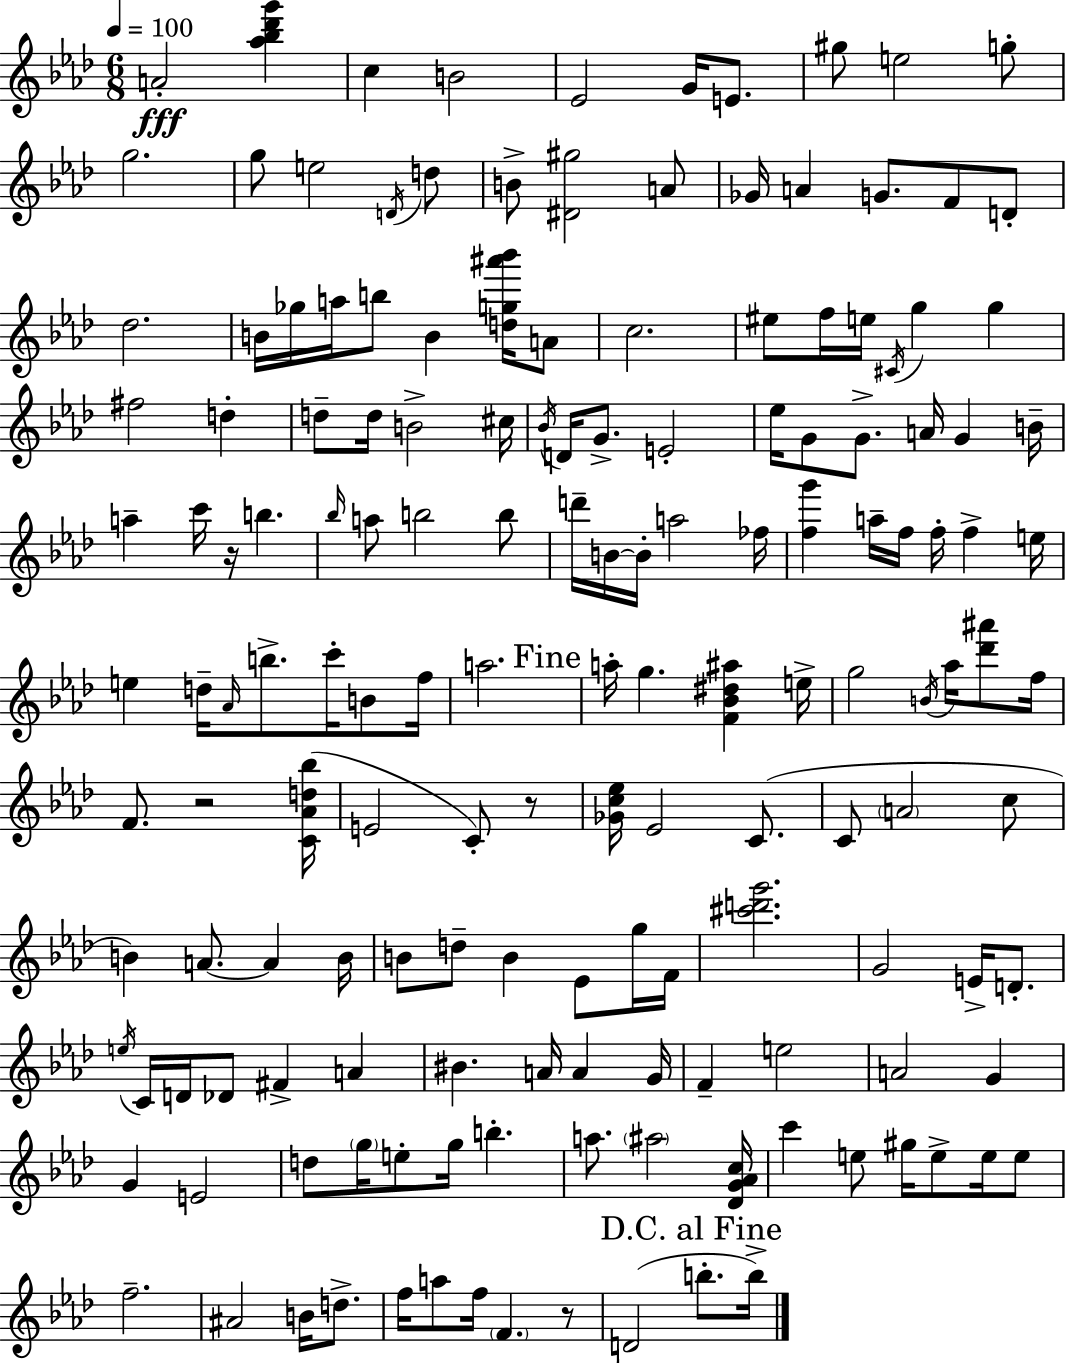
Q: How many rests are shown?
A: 4